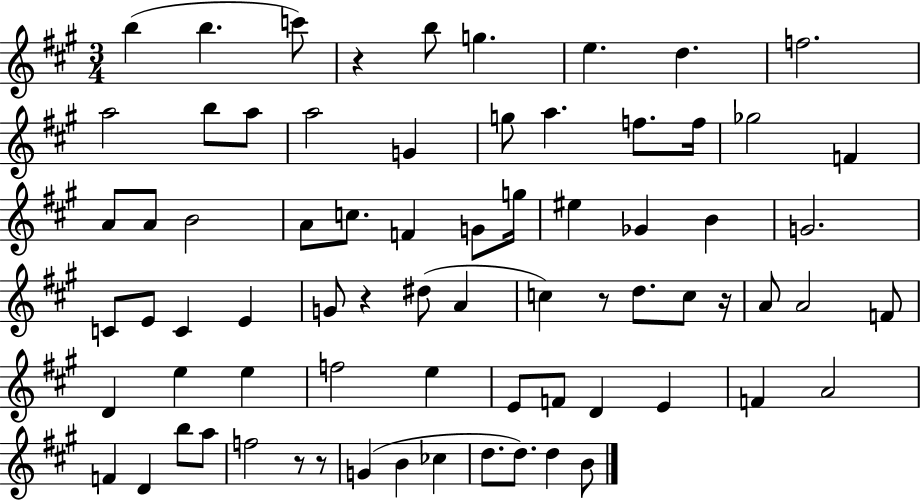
{
  \clef treble
  \numericTimeSignature
  \time 3/4
  \key a \major
  b''4( b''4. c'''8) | r4 b''8 g''4. | e''4. d''4. | f''2. | \break a''2 b''8 a''8 | a''2 g'4 | g''8 a''4. f''8. f''16 | ges''2 f'4 | \break a'8 a'8 b'2 | a'8 c''8. f'4 g'8 g''16 | eis''4 ges'4 b'4 | g'2. | \break c'8 e'8 c'4 e'4 | g'8 r4 dis''8( a'4 | c''4) r8 d''8. c''8 r16 | a'8 a'2 f'8 | \break d'4 e''4 e''4 | f''2 e''4 | e'8 f'8 d'4 e'4 | f'4 a'2 | \break f'4 d'4 b''8 a''8 | f''2 r8 r8 | g'4( b'4 ces''4 | d''8. d''8.) d''4 b'8 | \break \bar "|."
}